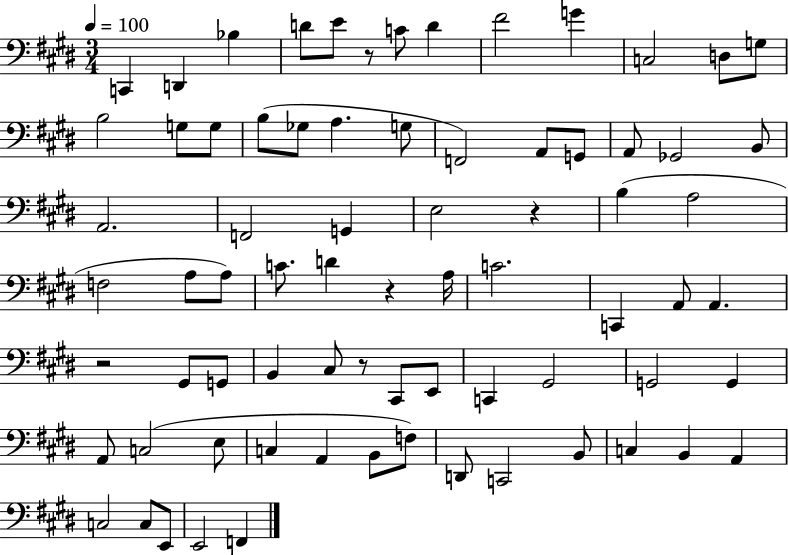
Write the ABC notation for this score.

X:1
T:
M:3/4
L:1/8
Q:1/4=100
K:E clef=bass
=C,,2 =D,,2 _B,2 | =D E z =C =D2 | F4 =G2 | =C,4 =D, =G, |
B,4 =G, =G, | (B, _G, A,3 =G, | =F,,4) A,, =G,, | A,, _G,,4 B,, |
A,,6 | =F,,4 =G,,2 | E,4 z2 | (B,2 A,4 |
=F,4 A, A,) | =C3/2 =D2 z2 A,/2 | =C6 | =C,,2 A,, A,,3 |
z4 G,, =G,, | B,,2 C, z C,, E,, | =C,,2 G,,4 | =G,,4 =G,,2 |
A,, (=C,4 E, | =C,2 A,,2 B,, =F,) | =D,, =C,,4 B,, | =C,2 B,,2 A,,2 |
=C,4 =C, E,, | E,,4 =F,,2 |]